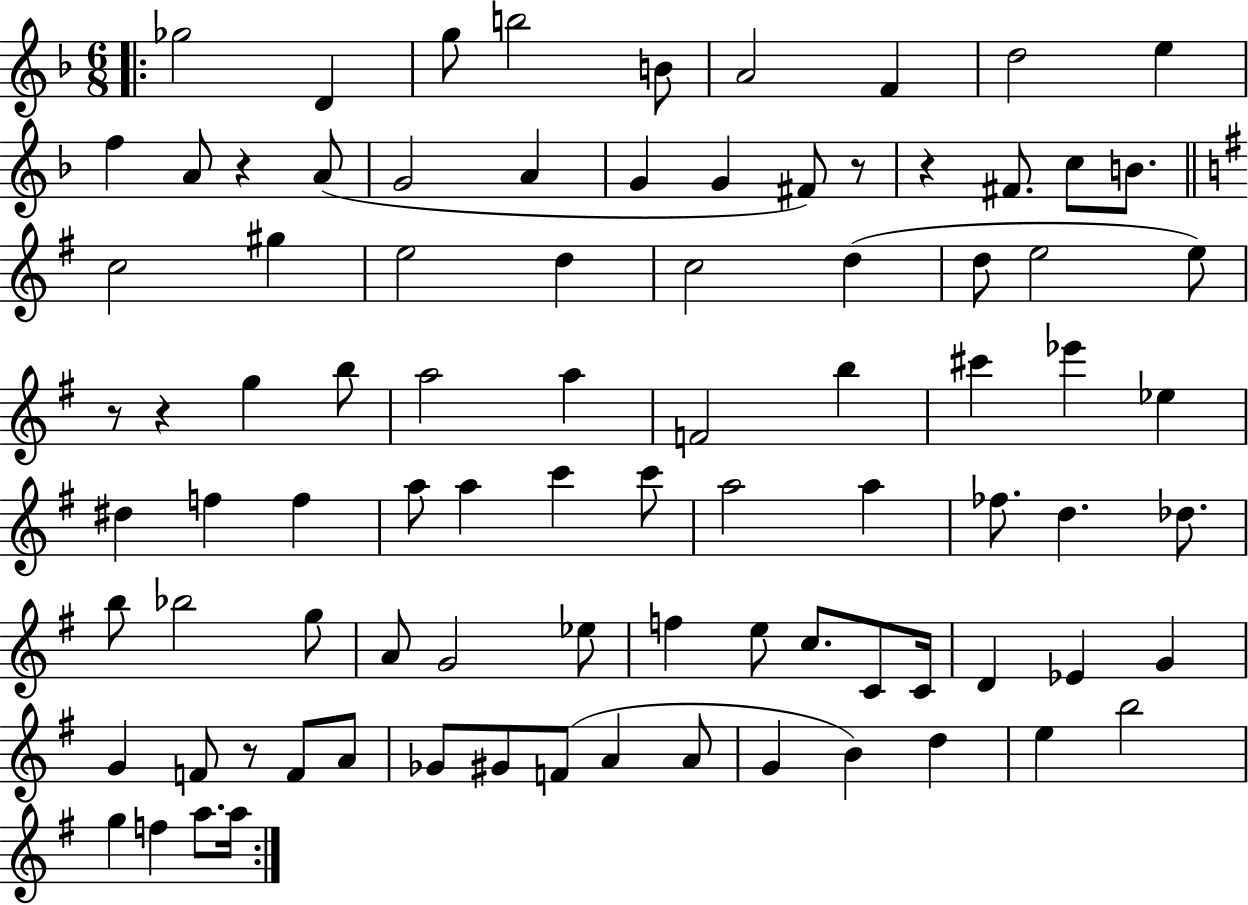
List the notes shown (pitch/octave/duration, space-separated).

Gb5/h D4/q G5/e B5/h B4/e A4/h F4/q D5/h E5/q F5/q A4/e R/q A4/e G4/h A4/q G4/q G4/q F#4/e R/e R/q F#4/e. C5/e B4/e. C5/h G#5/q E5/h D5/q C5/h D5/q D5/e E5/h E5/e R/e R/q G5/q B5/e A5/h A5/q F4/h B5/q C#6/q Eb6/q Eb5/q D#5/q F5/q F5/q A5/e A5/q C6/q C6/e A5/h A5/q Fb5/e. D5/q. Db5/e. B5/e Bb5/h G5/e A4/e G4/h Eb5/e F5/q E5/e C5/e. C4/e C4/s D4/q Eb4/q G4/q G4/q F4/e R/e F4/e A4/e Gb4/e G#4/e F4/e A4/q A4/e G4/q B4/q D5/q E5/q B5/h G5/q F5/q A5/e. A5/s